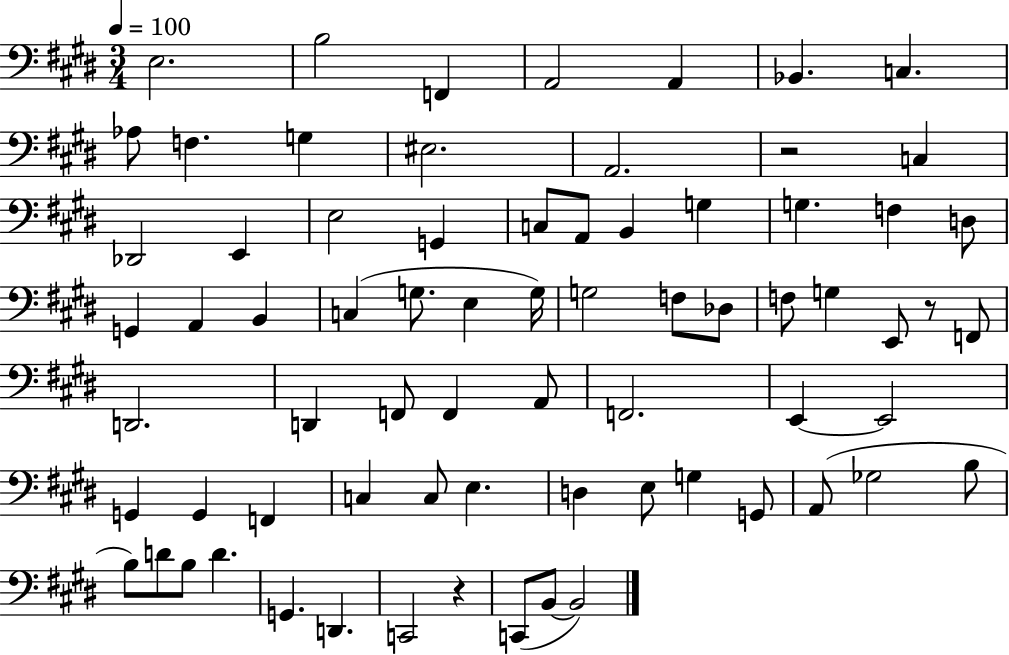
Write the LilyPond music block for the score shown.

{
  \clef bass
  \numericTimeSignature
  \time 3/4
  \key e \major
  \tempo 4 = 100
  e2. | b2 f,4 | a,2 a,4 | bes,4. c4. | \break aes8 f4. g4 | eis2. | a,2. | r2 c4 | \break des,2 e,4 | e2 g,4 | c8 a,8 b,4 g4 | g4. f4 d8 | \break g,4 a,4 b,4 | c4( g8. e4 g16) | g2 f8 des8 | f8 g4 e,8 r8 f,8 | \break d,2. | d,4 f,8 f,4 a,8 | f,2. | e,4~ e,2 | \break g,4 g,4 f,4 | c4 c8 e4. | d4 e8 g4 g,8 | a,8( ges2 b8 | \break b8) d'8 b8 d'4. | g,4. d,4. | c,2 r4 | c,8( b,8~ b,2) | \break \bar "|."
}